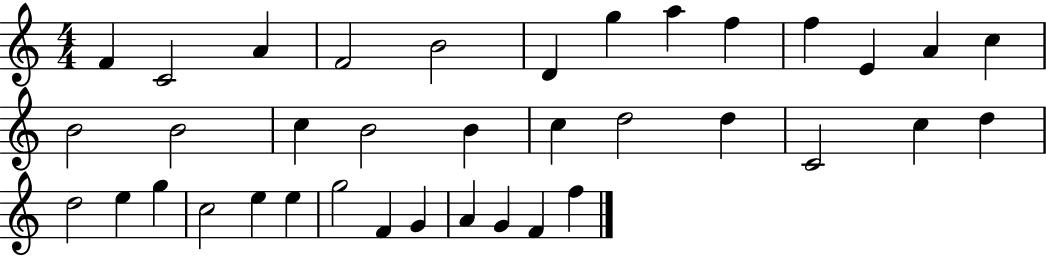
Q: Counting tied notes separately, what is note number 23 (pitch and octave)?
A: C5